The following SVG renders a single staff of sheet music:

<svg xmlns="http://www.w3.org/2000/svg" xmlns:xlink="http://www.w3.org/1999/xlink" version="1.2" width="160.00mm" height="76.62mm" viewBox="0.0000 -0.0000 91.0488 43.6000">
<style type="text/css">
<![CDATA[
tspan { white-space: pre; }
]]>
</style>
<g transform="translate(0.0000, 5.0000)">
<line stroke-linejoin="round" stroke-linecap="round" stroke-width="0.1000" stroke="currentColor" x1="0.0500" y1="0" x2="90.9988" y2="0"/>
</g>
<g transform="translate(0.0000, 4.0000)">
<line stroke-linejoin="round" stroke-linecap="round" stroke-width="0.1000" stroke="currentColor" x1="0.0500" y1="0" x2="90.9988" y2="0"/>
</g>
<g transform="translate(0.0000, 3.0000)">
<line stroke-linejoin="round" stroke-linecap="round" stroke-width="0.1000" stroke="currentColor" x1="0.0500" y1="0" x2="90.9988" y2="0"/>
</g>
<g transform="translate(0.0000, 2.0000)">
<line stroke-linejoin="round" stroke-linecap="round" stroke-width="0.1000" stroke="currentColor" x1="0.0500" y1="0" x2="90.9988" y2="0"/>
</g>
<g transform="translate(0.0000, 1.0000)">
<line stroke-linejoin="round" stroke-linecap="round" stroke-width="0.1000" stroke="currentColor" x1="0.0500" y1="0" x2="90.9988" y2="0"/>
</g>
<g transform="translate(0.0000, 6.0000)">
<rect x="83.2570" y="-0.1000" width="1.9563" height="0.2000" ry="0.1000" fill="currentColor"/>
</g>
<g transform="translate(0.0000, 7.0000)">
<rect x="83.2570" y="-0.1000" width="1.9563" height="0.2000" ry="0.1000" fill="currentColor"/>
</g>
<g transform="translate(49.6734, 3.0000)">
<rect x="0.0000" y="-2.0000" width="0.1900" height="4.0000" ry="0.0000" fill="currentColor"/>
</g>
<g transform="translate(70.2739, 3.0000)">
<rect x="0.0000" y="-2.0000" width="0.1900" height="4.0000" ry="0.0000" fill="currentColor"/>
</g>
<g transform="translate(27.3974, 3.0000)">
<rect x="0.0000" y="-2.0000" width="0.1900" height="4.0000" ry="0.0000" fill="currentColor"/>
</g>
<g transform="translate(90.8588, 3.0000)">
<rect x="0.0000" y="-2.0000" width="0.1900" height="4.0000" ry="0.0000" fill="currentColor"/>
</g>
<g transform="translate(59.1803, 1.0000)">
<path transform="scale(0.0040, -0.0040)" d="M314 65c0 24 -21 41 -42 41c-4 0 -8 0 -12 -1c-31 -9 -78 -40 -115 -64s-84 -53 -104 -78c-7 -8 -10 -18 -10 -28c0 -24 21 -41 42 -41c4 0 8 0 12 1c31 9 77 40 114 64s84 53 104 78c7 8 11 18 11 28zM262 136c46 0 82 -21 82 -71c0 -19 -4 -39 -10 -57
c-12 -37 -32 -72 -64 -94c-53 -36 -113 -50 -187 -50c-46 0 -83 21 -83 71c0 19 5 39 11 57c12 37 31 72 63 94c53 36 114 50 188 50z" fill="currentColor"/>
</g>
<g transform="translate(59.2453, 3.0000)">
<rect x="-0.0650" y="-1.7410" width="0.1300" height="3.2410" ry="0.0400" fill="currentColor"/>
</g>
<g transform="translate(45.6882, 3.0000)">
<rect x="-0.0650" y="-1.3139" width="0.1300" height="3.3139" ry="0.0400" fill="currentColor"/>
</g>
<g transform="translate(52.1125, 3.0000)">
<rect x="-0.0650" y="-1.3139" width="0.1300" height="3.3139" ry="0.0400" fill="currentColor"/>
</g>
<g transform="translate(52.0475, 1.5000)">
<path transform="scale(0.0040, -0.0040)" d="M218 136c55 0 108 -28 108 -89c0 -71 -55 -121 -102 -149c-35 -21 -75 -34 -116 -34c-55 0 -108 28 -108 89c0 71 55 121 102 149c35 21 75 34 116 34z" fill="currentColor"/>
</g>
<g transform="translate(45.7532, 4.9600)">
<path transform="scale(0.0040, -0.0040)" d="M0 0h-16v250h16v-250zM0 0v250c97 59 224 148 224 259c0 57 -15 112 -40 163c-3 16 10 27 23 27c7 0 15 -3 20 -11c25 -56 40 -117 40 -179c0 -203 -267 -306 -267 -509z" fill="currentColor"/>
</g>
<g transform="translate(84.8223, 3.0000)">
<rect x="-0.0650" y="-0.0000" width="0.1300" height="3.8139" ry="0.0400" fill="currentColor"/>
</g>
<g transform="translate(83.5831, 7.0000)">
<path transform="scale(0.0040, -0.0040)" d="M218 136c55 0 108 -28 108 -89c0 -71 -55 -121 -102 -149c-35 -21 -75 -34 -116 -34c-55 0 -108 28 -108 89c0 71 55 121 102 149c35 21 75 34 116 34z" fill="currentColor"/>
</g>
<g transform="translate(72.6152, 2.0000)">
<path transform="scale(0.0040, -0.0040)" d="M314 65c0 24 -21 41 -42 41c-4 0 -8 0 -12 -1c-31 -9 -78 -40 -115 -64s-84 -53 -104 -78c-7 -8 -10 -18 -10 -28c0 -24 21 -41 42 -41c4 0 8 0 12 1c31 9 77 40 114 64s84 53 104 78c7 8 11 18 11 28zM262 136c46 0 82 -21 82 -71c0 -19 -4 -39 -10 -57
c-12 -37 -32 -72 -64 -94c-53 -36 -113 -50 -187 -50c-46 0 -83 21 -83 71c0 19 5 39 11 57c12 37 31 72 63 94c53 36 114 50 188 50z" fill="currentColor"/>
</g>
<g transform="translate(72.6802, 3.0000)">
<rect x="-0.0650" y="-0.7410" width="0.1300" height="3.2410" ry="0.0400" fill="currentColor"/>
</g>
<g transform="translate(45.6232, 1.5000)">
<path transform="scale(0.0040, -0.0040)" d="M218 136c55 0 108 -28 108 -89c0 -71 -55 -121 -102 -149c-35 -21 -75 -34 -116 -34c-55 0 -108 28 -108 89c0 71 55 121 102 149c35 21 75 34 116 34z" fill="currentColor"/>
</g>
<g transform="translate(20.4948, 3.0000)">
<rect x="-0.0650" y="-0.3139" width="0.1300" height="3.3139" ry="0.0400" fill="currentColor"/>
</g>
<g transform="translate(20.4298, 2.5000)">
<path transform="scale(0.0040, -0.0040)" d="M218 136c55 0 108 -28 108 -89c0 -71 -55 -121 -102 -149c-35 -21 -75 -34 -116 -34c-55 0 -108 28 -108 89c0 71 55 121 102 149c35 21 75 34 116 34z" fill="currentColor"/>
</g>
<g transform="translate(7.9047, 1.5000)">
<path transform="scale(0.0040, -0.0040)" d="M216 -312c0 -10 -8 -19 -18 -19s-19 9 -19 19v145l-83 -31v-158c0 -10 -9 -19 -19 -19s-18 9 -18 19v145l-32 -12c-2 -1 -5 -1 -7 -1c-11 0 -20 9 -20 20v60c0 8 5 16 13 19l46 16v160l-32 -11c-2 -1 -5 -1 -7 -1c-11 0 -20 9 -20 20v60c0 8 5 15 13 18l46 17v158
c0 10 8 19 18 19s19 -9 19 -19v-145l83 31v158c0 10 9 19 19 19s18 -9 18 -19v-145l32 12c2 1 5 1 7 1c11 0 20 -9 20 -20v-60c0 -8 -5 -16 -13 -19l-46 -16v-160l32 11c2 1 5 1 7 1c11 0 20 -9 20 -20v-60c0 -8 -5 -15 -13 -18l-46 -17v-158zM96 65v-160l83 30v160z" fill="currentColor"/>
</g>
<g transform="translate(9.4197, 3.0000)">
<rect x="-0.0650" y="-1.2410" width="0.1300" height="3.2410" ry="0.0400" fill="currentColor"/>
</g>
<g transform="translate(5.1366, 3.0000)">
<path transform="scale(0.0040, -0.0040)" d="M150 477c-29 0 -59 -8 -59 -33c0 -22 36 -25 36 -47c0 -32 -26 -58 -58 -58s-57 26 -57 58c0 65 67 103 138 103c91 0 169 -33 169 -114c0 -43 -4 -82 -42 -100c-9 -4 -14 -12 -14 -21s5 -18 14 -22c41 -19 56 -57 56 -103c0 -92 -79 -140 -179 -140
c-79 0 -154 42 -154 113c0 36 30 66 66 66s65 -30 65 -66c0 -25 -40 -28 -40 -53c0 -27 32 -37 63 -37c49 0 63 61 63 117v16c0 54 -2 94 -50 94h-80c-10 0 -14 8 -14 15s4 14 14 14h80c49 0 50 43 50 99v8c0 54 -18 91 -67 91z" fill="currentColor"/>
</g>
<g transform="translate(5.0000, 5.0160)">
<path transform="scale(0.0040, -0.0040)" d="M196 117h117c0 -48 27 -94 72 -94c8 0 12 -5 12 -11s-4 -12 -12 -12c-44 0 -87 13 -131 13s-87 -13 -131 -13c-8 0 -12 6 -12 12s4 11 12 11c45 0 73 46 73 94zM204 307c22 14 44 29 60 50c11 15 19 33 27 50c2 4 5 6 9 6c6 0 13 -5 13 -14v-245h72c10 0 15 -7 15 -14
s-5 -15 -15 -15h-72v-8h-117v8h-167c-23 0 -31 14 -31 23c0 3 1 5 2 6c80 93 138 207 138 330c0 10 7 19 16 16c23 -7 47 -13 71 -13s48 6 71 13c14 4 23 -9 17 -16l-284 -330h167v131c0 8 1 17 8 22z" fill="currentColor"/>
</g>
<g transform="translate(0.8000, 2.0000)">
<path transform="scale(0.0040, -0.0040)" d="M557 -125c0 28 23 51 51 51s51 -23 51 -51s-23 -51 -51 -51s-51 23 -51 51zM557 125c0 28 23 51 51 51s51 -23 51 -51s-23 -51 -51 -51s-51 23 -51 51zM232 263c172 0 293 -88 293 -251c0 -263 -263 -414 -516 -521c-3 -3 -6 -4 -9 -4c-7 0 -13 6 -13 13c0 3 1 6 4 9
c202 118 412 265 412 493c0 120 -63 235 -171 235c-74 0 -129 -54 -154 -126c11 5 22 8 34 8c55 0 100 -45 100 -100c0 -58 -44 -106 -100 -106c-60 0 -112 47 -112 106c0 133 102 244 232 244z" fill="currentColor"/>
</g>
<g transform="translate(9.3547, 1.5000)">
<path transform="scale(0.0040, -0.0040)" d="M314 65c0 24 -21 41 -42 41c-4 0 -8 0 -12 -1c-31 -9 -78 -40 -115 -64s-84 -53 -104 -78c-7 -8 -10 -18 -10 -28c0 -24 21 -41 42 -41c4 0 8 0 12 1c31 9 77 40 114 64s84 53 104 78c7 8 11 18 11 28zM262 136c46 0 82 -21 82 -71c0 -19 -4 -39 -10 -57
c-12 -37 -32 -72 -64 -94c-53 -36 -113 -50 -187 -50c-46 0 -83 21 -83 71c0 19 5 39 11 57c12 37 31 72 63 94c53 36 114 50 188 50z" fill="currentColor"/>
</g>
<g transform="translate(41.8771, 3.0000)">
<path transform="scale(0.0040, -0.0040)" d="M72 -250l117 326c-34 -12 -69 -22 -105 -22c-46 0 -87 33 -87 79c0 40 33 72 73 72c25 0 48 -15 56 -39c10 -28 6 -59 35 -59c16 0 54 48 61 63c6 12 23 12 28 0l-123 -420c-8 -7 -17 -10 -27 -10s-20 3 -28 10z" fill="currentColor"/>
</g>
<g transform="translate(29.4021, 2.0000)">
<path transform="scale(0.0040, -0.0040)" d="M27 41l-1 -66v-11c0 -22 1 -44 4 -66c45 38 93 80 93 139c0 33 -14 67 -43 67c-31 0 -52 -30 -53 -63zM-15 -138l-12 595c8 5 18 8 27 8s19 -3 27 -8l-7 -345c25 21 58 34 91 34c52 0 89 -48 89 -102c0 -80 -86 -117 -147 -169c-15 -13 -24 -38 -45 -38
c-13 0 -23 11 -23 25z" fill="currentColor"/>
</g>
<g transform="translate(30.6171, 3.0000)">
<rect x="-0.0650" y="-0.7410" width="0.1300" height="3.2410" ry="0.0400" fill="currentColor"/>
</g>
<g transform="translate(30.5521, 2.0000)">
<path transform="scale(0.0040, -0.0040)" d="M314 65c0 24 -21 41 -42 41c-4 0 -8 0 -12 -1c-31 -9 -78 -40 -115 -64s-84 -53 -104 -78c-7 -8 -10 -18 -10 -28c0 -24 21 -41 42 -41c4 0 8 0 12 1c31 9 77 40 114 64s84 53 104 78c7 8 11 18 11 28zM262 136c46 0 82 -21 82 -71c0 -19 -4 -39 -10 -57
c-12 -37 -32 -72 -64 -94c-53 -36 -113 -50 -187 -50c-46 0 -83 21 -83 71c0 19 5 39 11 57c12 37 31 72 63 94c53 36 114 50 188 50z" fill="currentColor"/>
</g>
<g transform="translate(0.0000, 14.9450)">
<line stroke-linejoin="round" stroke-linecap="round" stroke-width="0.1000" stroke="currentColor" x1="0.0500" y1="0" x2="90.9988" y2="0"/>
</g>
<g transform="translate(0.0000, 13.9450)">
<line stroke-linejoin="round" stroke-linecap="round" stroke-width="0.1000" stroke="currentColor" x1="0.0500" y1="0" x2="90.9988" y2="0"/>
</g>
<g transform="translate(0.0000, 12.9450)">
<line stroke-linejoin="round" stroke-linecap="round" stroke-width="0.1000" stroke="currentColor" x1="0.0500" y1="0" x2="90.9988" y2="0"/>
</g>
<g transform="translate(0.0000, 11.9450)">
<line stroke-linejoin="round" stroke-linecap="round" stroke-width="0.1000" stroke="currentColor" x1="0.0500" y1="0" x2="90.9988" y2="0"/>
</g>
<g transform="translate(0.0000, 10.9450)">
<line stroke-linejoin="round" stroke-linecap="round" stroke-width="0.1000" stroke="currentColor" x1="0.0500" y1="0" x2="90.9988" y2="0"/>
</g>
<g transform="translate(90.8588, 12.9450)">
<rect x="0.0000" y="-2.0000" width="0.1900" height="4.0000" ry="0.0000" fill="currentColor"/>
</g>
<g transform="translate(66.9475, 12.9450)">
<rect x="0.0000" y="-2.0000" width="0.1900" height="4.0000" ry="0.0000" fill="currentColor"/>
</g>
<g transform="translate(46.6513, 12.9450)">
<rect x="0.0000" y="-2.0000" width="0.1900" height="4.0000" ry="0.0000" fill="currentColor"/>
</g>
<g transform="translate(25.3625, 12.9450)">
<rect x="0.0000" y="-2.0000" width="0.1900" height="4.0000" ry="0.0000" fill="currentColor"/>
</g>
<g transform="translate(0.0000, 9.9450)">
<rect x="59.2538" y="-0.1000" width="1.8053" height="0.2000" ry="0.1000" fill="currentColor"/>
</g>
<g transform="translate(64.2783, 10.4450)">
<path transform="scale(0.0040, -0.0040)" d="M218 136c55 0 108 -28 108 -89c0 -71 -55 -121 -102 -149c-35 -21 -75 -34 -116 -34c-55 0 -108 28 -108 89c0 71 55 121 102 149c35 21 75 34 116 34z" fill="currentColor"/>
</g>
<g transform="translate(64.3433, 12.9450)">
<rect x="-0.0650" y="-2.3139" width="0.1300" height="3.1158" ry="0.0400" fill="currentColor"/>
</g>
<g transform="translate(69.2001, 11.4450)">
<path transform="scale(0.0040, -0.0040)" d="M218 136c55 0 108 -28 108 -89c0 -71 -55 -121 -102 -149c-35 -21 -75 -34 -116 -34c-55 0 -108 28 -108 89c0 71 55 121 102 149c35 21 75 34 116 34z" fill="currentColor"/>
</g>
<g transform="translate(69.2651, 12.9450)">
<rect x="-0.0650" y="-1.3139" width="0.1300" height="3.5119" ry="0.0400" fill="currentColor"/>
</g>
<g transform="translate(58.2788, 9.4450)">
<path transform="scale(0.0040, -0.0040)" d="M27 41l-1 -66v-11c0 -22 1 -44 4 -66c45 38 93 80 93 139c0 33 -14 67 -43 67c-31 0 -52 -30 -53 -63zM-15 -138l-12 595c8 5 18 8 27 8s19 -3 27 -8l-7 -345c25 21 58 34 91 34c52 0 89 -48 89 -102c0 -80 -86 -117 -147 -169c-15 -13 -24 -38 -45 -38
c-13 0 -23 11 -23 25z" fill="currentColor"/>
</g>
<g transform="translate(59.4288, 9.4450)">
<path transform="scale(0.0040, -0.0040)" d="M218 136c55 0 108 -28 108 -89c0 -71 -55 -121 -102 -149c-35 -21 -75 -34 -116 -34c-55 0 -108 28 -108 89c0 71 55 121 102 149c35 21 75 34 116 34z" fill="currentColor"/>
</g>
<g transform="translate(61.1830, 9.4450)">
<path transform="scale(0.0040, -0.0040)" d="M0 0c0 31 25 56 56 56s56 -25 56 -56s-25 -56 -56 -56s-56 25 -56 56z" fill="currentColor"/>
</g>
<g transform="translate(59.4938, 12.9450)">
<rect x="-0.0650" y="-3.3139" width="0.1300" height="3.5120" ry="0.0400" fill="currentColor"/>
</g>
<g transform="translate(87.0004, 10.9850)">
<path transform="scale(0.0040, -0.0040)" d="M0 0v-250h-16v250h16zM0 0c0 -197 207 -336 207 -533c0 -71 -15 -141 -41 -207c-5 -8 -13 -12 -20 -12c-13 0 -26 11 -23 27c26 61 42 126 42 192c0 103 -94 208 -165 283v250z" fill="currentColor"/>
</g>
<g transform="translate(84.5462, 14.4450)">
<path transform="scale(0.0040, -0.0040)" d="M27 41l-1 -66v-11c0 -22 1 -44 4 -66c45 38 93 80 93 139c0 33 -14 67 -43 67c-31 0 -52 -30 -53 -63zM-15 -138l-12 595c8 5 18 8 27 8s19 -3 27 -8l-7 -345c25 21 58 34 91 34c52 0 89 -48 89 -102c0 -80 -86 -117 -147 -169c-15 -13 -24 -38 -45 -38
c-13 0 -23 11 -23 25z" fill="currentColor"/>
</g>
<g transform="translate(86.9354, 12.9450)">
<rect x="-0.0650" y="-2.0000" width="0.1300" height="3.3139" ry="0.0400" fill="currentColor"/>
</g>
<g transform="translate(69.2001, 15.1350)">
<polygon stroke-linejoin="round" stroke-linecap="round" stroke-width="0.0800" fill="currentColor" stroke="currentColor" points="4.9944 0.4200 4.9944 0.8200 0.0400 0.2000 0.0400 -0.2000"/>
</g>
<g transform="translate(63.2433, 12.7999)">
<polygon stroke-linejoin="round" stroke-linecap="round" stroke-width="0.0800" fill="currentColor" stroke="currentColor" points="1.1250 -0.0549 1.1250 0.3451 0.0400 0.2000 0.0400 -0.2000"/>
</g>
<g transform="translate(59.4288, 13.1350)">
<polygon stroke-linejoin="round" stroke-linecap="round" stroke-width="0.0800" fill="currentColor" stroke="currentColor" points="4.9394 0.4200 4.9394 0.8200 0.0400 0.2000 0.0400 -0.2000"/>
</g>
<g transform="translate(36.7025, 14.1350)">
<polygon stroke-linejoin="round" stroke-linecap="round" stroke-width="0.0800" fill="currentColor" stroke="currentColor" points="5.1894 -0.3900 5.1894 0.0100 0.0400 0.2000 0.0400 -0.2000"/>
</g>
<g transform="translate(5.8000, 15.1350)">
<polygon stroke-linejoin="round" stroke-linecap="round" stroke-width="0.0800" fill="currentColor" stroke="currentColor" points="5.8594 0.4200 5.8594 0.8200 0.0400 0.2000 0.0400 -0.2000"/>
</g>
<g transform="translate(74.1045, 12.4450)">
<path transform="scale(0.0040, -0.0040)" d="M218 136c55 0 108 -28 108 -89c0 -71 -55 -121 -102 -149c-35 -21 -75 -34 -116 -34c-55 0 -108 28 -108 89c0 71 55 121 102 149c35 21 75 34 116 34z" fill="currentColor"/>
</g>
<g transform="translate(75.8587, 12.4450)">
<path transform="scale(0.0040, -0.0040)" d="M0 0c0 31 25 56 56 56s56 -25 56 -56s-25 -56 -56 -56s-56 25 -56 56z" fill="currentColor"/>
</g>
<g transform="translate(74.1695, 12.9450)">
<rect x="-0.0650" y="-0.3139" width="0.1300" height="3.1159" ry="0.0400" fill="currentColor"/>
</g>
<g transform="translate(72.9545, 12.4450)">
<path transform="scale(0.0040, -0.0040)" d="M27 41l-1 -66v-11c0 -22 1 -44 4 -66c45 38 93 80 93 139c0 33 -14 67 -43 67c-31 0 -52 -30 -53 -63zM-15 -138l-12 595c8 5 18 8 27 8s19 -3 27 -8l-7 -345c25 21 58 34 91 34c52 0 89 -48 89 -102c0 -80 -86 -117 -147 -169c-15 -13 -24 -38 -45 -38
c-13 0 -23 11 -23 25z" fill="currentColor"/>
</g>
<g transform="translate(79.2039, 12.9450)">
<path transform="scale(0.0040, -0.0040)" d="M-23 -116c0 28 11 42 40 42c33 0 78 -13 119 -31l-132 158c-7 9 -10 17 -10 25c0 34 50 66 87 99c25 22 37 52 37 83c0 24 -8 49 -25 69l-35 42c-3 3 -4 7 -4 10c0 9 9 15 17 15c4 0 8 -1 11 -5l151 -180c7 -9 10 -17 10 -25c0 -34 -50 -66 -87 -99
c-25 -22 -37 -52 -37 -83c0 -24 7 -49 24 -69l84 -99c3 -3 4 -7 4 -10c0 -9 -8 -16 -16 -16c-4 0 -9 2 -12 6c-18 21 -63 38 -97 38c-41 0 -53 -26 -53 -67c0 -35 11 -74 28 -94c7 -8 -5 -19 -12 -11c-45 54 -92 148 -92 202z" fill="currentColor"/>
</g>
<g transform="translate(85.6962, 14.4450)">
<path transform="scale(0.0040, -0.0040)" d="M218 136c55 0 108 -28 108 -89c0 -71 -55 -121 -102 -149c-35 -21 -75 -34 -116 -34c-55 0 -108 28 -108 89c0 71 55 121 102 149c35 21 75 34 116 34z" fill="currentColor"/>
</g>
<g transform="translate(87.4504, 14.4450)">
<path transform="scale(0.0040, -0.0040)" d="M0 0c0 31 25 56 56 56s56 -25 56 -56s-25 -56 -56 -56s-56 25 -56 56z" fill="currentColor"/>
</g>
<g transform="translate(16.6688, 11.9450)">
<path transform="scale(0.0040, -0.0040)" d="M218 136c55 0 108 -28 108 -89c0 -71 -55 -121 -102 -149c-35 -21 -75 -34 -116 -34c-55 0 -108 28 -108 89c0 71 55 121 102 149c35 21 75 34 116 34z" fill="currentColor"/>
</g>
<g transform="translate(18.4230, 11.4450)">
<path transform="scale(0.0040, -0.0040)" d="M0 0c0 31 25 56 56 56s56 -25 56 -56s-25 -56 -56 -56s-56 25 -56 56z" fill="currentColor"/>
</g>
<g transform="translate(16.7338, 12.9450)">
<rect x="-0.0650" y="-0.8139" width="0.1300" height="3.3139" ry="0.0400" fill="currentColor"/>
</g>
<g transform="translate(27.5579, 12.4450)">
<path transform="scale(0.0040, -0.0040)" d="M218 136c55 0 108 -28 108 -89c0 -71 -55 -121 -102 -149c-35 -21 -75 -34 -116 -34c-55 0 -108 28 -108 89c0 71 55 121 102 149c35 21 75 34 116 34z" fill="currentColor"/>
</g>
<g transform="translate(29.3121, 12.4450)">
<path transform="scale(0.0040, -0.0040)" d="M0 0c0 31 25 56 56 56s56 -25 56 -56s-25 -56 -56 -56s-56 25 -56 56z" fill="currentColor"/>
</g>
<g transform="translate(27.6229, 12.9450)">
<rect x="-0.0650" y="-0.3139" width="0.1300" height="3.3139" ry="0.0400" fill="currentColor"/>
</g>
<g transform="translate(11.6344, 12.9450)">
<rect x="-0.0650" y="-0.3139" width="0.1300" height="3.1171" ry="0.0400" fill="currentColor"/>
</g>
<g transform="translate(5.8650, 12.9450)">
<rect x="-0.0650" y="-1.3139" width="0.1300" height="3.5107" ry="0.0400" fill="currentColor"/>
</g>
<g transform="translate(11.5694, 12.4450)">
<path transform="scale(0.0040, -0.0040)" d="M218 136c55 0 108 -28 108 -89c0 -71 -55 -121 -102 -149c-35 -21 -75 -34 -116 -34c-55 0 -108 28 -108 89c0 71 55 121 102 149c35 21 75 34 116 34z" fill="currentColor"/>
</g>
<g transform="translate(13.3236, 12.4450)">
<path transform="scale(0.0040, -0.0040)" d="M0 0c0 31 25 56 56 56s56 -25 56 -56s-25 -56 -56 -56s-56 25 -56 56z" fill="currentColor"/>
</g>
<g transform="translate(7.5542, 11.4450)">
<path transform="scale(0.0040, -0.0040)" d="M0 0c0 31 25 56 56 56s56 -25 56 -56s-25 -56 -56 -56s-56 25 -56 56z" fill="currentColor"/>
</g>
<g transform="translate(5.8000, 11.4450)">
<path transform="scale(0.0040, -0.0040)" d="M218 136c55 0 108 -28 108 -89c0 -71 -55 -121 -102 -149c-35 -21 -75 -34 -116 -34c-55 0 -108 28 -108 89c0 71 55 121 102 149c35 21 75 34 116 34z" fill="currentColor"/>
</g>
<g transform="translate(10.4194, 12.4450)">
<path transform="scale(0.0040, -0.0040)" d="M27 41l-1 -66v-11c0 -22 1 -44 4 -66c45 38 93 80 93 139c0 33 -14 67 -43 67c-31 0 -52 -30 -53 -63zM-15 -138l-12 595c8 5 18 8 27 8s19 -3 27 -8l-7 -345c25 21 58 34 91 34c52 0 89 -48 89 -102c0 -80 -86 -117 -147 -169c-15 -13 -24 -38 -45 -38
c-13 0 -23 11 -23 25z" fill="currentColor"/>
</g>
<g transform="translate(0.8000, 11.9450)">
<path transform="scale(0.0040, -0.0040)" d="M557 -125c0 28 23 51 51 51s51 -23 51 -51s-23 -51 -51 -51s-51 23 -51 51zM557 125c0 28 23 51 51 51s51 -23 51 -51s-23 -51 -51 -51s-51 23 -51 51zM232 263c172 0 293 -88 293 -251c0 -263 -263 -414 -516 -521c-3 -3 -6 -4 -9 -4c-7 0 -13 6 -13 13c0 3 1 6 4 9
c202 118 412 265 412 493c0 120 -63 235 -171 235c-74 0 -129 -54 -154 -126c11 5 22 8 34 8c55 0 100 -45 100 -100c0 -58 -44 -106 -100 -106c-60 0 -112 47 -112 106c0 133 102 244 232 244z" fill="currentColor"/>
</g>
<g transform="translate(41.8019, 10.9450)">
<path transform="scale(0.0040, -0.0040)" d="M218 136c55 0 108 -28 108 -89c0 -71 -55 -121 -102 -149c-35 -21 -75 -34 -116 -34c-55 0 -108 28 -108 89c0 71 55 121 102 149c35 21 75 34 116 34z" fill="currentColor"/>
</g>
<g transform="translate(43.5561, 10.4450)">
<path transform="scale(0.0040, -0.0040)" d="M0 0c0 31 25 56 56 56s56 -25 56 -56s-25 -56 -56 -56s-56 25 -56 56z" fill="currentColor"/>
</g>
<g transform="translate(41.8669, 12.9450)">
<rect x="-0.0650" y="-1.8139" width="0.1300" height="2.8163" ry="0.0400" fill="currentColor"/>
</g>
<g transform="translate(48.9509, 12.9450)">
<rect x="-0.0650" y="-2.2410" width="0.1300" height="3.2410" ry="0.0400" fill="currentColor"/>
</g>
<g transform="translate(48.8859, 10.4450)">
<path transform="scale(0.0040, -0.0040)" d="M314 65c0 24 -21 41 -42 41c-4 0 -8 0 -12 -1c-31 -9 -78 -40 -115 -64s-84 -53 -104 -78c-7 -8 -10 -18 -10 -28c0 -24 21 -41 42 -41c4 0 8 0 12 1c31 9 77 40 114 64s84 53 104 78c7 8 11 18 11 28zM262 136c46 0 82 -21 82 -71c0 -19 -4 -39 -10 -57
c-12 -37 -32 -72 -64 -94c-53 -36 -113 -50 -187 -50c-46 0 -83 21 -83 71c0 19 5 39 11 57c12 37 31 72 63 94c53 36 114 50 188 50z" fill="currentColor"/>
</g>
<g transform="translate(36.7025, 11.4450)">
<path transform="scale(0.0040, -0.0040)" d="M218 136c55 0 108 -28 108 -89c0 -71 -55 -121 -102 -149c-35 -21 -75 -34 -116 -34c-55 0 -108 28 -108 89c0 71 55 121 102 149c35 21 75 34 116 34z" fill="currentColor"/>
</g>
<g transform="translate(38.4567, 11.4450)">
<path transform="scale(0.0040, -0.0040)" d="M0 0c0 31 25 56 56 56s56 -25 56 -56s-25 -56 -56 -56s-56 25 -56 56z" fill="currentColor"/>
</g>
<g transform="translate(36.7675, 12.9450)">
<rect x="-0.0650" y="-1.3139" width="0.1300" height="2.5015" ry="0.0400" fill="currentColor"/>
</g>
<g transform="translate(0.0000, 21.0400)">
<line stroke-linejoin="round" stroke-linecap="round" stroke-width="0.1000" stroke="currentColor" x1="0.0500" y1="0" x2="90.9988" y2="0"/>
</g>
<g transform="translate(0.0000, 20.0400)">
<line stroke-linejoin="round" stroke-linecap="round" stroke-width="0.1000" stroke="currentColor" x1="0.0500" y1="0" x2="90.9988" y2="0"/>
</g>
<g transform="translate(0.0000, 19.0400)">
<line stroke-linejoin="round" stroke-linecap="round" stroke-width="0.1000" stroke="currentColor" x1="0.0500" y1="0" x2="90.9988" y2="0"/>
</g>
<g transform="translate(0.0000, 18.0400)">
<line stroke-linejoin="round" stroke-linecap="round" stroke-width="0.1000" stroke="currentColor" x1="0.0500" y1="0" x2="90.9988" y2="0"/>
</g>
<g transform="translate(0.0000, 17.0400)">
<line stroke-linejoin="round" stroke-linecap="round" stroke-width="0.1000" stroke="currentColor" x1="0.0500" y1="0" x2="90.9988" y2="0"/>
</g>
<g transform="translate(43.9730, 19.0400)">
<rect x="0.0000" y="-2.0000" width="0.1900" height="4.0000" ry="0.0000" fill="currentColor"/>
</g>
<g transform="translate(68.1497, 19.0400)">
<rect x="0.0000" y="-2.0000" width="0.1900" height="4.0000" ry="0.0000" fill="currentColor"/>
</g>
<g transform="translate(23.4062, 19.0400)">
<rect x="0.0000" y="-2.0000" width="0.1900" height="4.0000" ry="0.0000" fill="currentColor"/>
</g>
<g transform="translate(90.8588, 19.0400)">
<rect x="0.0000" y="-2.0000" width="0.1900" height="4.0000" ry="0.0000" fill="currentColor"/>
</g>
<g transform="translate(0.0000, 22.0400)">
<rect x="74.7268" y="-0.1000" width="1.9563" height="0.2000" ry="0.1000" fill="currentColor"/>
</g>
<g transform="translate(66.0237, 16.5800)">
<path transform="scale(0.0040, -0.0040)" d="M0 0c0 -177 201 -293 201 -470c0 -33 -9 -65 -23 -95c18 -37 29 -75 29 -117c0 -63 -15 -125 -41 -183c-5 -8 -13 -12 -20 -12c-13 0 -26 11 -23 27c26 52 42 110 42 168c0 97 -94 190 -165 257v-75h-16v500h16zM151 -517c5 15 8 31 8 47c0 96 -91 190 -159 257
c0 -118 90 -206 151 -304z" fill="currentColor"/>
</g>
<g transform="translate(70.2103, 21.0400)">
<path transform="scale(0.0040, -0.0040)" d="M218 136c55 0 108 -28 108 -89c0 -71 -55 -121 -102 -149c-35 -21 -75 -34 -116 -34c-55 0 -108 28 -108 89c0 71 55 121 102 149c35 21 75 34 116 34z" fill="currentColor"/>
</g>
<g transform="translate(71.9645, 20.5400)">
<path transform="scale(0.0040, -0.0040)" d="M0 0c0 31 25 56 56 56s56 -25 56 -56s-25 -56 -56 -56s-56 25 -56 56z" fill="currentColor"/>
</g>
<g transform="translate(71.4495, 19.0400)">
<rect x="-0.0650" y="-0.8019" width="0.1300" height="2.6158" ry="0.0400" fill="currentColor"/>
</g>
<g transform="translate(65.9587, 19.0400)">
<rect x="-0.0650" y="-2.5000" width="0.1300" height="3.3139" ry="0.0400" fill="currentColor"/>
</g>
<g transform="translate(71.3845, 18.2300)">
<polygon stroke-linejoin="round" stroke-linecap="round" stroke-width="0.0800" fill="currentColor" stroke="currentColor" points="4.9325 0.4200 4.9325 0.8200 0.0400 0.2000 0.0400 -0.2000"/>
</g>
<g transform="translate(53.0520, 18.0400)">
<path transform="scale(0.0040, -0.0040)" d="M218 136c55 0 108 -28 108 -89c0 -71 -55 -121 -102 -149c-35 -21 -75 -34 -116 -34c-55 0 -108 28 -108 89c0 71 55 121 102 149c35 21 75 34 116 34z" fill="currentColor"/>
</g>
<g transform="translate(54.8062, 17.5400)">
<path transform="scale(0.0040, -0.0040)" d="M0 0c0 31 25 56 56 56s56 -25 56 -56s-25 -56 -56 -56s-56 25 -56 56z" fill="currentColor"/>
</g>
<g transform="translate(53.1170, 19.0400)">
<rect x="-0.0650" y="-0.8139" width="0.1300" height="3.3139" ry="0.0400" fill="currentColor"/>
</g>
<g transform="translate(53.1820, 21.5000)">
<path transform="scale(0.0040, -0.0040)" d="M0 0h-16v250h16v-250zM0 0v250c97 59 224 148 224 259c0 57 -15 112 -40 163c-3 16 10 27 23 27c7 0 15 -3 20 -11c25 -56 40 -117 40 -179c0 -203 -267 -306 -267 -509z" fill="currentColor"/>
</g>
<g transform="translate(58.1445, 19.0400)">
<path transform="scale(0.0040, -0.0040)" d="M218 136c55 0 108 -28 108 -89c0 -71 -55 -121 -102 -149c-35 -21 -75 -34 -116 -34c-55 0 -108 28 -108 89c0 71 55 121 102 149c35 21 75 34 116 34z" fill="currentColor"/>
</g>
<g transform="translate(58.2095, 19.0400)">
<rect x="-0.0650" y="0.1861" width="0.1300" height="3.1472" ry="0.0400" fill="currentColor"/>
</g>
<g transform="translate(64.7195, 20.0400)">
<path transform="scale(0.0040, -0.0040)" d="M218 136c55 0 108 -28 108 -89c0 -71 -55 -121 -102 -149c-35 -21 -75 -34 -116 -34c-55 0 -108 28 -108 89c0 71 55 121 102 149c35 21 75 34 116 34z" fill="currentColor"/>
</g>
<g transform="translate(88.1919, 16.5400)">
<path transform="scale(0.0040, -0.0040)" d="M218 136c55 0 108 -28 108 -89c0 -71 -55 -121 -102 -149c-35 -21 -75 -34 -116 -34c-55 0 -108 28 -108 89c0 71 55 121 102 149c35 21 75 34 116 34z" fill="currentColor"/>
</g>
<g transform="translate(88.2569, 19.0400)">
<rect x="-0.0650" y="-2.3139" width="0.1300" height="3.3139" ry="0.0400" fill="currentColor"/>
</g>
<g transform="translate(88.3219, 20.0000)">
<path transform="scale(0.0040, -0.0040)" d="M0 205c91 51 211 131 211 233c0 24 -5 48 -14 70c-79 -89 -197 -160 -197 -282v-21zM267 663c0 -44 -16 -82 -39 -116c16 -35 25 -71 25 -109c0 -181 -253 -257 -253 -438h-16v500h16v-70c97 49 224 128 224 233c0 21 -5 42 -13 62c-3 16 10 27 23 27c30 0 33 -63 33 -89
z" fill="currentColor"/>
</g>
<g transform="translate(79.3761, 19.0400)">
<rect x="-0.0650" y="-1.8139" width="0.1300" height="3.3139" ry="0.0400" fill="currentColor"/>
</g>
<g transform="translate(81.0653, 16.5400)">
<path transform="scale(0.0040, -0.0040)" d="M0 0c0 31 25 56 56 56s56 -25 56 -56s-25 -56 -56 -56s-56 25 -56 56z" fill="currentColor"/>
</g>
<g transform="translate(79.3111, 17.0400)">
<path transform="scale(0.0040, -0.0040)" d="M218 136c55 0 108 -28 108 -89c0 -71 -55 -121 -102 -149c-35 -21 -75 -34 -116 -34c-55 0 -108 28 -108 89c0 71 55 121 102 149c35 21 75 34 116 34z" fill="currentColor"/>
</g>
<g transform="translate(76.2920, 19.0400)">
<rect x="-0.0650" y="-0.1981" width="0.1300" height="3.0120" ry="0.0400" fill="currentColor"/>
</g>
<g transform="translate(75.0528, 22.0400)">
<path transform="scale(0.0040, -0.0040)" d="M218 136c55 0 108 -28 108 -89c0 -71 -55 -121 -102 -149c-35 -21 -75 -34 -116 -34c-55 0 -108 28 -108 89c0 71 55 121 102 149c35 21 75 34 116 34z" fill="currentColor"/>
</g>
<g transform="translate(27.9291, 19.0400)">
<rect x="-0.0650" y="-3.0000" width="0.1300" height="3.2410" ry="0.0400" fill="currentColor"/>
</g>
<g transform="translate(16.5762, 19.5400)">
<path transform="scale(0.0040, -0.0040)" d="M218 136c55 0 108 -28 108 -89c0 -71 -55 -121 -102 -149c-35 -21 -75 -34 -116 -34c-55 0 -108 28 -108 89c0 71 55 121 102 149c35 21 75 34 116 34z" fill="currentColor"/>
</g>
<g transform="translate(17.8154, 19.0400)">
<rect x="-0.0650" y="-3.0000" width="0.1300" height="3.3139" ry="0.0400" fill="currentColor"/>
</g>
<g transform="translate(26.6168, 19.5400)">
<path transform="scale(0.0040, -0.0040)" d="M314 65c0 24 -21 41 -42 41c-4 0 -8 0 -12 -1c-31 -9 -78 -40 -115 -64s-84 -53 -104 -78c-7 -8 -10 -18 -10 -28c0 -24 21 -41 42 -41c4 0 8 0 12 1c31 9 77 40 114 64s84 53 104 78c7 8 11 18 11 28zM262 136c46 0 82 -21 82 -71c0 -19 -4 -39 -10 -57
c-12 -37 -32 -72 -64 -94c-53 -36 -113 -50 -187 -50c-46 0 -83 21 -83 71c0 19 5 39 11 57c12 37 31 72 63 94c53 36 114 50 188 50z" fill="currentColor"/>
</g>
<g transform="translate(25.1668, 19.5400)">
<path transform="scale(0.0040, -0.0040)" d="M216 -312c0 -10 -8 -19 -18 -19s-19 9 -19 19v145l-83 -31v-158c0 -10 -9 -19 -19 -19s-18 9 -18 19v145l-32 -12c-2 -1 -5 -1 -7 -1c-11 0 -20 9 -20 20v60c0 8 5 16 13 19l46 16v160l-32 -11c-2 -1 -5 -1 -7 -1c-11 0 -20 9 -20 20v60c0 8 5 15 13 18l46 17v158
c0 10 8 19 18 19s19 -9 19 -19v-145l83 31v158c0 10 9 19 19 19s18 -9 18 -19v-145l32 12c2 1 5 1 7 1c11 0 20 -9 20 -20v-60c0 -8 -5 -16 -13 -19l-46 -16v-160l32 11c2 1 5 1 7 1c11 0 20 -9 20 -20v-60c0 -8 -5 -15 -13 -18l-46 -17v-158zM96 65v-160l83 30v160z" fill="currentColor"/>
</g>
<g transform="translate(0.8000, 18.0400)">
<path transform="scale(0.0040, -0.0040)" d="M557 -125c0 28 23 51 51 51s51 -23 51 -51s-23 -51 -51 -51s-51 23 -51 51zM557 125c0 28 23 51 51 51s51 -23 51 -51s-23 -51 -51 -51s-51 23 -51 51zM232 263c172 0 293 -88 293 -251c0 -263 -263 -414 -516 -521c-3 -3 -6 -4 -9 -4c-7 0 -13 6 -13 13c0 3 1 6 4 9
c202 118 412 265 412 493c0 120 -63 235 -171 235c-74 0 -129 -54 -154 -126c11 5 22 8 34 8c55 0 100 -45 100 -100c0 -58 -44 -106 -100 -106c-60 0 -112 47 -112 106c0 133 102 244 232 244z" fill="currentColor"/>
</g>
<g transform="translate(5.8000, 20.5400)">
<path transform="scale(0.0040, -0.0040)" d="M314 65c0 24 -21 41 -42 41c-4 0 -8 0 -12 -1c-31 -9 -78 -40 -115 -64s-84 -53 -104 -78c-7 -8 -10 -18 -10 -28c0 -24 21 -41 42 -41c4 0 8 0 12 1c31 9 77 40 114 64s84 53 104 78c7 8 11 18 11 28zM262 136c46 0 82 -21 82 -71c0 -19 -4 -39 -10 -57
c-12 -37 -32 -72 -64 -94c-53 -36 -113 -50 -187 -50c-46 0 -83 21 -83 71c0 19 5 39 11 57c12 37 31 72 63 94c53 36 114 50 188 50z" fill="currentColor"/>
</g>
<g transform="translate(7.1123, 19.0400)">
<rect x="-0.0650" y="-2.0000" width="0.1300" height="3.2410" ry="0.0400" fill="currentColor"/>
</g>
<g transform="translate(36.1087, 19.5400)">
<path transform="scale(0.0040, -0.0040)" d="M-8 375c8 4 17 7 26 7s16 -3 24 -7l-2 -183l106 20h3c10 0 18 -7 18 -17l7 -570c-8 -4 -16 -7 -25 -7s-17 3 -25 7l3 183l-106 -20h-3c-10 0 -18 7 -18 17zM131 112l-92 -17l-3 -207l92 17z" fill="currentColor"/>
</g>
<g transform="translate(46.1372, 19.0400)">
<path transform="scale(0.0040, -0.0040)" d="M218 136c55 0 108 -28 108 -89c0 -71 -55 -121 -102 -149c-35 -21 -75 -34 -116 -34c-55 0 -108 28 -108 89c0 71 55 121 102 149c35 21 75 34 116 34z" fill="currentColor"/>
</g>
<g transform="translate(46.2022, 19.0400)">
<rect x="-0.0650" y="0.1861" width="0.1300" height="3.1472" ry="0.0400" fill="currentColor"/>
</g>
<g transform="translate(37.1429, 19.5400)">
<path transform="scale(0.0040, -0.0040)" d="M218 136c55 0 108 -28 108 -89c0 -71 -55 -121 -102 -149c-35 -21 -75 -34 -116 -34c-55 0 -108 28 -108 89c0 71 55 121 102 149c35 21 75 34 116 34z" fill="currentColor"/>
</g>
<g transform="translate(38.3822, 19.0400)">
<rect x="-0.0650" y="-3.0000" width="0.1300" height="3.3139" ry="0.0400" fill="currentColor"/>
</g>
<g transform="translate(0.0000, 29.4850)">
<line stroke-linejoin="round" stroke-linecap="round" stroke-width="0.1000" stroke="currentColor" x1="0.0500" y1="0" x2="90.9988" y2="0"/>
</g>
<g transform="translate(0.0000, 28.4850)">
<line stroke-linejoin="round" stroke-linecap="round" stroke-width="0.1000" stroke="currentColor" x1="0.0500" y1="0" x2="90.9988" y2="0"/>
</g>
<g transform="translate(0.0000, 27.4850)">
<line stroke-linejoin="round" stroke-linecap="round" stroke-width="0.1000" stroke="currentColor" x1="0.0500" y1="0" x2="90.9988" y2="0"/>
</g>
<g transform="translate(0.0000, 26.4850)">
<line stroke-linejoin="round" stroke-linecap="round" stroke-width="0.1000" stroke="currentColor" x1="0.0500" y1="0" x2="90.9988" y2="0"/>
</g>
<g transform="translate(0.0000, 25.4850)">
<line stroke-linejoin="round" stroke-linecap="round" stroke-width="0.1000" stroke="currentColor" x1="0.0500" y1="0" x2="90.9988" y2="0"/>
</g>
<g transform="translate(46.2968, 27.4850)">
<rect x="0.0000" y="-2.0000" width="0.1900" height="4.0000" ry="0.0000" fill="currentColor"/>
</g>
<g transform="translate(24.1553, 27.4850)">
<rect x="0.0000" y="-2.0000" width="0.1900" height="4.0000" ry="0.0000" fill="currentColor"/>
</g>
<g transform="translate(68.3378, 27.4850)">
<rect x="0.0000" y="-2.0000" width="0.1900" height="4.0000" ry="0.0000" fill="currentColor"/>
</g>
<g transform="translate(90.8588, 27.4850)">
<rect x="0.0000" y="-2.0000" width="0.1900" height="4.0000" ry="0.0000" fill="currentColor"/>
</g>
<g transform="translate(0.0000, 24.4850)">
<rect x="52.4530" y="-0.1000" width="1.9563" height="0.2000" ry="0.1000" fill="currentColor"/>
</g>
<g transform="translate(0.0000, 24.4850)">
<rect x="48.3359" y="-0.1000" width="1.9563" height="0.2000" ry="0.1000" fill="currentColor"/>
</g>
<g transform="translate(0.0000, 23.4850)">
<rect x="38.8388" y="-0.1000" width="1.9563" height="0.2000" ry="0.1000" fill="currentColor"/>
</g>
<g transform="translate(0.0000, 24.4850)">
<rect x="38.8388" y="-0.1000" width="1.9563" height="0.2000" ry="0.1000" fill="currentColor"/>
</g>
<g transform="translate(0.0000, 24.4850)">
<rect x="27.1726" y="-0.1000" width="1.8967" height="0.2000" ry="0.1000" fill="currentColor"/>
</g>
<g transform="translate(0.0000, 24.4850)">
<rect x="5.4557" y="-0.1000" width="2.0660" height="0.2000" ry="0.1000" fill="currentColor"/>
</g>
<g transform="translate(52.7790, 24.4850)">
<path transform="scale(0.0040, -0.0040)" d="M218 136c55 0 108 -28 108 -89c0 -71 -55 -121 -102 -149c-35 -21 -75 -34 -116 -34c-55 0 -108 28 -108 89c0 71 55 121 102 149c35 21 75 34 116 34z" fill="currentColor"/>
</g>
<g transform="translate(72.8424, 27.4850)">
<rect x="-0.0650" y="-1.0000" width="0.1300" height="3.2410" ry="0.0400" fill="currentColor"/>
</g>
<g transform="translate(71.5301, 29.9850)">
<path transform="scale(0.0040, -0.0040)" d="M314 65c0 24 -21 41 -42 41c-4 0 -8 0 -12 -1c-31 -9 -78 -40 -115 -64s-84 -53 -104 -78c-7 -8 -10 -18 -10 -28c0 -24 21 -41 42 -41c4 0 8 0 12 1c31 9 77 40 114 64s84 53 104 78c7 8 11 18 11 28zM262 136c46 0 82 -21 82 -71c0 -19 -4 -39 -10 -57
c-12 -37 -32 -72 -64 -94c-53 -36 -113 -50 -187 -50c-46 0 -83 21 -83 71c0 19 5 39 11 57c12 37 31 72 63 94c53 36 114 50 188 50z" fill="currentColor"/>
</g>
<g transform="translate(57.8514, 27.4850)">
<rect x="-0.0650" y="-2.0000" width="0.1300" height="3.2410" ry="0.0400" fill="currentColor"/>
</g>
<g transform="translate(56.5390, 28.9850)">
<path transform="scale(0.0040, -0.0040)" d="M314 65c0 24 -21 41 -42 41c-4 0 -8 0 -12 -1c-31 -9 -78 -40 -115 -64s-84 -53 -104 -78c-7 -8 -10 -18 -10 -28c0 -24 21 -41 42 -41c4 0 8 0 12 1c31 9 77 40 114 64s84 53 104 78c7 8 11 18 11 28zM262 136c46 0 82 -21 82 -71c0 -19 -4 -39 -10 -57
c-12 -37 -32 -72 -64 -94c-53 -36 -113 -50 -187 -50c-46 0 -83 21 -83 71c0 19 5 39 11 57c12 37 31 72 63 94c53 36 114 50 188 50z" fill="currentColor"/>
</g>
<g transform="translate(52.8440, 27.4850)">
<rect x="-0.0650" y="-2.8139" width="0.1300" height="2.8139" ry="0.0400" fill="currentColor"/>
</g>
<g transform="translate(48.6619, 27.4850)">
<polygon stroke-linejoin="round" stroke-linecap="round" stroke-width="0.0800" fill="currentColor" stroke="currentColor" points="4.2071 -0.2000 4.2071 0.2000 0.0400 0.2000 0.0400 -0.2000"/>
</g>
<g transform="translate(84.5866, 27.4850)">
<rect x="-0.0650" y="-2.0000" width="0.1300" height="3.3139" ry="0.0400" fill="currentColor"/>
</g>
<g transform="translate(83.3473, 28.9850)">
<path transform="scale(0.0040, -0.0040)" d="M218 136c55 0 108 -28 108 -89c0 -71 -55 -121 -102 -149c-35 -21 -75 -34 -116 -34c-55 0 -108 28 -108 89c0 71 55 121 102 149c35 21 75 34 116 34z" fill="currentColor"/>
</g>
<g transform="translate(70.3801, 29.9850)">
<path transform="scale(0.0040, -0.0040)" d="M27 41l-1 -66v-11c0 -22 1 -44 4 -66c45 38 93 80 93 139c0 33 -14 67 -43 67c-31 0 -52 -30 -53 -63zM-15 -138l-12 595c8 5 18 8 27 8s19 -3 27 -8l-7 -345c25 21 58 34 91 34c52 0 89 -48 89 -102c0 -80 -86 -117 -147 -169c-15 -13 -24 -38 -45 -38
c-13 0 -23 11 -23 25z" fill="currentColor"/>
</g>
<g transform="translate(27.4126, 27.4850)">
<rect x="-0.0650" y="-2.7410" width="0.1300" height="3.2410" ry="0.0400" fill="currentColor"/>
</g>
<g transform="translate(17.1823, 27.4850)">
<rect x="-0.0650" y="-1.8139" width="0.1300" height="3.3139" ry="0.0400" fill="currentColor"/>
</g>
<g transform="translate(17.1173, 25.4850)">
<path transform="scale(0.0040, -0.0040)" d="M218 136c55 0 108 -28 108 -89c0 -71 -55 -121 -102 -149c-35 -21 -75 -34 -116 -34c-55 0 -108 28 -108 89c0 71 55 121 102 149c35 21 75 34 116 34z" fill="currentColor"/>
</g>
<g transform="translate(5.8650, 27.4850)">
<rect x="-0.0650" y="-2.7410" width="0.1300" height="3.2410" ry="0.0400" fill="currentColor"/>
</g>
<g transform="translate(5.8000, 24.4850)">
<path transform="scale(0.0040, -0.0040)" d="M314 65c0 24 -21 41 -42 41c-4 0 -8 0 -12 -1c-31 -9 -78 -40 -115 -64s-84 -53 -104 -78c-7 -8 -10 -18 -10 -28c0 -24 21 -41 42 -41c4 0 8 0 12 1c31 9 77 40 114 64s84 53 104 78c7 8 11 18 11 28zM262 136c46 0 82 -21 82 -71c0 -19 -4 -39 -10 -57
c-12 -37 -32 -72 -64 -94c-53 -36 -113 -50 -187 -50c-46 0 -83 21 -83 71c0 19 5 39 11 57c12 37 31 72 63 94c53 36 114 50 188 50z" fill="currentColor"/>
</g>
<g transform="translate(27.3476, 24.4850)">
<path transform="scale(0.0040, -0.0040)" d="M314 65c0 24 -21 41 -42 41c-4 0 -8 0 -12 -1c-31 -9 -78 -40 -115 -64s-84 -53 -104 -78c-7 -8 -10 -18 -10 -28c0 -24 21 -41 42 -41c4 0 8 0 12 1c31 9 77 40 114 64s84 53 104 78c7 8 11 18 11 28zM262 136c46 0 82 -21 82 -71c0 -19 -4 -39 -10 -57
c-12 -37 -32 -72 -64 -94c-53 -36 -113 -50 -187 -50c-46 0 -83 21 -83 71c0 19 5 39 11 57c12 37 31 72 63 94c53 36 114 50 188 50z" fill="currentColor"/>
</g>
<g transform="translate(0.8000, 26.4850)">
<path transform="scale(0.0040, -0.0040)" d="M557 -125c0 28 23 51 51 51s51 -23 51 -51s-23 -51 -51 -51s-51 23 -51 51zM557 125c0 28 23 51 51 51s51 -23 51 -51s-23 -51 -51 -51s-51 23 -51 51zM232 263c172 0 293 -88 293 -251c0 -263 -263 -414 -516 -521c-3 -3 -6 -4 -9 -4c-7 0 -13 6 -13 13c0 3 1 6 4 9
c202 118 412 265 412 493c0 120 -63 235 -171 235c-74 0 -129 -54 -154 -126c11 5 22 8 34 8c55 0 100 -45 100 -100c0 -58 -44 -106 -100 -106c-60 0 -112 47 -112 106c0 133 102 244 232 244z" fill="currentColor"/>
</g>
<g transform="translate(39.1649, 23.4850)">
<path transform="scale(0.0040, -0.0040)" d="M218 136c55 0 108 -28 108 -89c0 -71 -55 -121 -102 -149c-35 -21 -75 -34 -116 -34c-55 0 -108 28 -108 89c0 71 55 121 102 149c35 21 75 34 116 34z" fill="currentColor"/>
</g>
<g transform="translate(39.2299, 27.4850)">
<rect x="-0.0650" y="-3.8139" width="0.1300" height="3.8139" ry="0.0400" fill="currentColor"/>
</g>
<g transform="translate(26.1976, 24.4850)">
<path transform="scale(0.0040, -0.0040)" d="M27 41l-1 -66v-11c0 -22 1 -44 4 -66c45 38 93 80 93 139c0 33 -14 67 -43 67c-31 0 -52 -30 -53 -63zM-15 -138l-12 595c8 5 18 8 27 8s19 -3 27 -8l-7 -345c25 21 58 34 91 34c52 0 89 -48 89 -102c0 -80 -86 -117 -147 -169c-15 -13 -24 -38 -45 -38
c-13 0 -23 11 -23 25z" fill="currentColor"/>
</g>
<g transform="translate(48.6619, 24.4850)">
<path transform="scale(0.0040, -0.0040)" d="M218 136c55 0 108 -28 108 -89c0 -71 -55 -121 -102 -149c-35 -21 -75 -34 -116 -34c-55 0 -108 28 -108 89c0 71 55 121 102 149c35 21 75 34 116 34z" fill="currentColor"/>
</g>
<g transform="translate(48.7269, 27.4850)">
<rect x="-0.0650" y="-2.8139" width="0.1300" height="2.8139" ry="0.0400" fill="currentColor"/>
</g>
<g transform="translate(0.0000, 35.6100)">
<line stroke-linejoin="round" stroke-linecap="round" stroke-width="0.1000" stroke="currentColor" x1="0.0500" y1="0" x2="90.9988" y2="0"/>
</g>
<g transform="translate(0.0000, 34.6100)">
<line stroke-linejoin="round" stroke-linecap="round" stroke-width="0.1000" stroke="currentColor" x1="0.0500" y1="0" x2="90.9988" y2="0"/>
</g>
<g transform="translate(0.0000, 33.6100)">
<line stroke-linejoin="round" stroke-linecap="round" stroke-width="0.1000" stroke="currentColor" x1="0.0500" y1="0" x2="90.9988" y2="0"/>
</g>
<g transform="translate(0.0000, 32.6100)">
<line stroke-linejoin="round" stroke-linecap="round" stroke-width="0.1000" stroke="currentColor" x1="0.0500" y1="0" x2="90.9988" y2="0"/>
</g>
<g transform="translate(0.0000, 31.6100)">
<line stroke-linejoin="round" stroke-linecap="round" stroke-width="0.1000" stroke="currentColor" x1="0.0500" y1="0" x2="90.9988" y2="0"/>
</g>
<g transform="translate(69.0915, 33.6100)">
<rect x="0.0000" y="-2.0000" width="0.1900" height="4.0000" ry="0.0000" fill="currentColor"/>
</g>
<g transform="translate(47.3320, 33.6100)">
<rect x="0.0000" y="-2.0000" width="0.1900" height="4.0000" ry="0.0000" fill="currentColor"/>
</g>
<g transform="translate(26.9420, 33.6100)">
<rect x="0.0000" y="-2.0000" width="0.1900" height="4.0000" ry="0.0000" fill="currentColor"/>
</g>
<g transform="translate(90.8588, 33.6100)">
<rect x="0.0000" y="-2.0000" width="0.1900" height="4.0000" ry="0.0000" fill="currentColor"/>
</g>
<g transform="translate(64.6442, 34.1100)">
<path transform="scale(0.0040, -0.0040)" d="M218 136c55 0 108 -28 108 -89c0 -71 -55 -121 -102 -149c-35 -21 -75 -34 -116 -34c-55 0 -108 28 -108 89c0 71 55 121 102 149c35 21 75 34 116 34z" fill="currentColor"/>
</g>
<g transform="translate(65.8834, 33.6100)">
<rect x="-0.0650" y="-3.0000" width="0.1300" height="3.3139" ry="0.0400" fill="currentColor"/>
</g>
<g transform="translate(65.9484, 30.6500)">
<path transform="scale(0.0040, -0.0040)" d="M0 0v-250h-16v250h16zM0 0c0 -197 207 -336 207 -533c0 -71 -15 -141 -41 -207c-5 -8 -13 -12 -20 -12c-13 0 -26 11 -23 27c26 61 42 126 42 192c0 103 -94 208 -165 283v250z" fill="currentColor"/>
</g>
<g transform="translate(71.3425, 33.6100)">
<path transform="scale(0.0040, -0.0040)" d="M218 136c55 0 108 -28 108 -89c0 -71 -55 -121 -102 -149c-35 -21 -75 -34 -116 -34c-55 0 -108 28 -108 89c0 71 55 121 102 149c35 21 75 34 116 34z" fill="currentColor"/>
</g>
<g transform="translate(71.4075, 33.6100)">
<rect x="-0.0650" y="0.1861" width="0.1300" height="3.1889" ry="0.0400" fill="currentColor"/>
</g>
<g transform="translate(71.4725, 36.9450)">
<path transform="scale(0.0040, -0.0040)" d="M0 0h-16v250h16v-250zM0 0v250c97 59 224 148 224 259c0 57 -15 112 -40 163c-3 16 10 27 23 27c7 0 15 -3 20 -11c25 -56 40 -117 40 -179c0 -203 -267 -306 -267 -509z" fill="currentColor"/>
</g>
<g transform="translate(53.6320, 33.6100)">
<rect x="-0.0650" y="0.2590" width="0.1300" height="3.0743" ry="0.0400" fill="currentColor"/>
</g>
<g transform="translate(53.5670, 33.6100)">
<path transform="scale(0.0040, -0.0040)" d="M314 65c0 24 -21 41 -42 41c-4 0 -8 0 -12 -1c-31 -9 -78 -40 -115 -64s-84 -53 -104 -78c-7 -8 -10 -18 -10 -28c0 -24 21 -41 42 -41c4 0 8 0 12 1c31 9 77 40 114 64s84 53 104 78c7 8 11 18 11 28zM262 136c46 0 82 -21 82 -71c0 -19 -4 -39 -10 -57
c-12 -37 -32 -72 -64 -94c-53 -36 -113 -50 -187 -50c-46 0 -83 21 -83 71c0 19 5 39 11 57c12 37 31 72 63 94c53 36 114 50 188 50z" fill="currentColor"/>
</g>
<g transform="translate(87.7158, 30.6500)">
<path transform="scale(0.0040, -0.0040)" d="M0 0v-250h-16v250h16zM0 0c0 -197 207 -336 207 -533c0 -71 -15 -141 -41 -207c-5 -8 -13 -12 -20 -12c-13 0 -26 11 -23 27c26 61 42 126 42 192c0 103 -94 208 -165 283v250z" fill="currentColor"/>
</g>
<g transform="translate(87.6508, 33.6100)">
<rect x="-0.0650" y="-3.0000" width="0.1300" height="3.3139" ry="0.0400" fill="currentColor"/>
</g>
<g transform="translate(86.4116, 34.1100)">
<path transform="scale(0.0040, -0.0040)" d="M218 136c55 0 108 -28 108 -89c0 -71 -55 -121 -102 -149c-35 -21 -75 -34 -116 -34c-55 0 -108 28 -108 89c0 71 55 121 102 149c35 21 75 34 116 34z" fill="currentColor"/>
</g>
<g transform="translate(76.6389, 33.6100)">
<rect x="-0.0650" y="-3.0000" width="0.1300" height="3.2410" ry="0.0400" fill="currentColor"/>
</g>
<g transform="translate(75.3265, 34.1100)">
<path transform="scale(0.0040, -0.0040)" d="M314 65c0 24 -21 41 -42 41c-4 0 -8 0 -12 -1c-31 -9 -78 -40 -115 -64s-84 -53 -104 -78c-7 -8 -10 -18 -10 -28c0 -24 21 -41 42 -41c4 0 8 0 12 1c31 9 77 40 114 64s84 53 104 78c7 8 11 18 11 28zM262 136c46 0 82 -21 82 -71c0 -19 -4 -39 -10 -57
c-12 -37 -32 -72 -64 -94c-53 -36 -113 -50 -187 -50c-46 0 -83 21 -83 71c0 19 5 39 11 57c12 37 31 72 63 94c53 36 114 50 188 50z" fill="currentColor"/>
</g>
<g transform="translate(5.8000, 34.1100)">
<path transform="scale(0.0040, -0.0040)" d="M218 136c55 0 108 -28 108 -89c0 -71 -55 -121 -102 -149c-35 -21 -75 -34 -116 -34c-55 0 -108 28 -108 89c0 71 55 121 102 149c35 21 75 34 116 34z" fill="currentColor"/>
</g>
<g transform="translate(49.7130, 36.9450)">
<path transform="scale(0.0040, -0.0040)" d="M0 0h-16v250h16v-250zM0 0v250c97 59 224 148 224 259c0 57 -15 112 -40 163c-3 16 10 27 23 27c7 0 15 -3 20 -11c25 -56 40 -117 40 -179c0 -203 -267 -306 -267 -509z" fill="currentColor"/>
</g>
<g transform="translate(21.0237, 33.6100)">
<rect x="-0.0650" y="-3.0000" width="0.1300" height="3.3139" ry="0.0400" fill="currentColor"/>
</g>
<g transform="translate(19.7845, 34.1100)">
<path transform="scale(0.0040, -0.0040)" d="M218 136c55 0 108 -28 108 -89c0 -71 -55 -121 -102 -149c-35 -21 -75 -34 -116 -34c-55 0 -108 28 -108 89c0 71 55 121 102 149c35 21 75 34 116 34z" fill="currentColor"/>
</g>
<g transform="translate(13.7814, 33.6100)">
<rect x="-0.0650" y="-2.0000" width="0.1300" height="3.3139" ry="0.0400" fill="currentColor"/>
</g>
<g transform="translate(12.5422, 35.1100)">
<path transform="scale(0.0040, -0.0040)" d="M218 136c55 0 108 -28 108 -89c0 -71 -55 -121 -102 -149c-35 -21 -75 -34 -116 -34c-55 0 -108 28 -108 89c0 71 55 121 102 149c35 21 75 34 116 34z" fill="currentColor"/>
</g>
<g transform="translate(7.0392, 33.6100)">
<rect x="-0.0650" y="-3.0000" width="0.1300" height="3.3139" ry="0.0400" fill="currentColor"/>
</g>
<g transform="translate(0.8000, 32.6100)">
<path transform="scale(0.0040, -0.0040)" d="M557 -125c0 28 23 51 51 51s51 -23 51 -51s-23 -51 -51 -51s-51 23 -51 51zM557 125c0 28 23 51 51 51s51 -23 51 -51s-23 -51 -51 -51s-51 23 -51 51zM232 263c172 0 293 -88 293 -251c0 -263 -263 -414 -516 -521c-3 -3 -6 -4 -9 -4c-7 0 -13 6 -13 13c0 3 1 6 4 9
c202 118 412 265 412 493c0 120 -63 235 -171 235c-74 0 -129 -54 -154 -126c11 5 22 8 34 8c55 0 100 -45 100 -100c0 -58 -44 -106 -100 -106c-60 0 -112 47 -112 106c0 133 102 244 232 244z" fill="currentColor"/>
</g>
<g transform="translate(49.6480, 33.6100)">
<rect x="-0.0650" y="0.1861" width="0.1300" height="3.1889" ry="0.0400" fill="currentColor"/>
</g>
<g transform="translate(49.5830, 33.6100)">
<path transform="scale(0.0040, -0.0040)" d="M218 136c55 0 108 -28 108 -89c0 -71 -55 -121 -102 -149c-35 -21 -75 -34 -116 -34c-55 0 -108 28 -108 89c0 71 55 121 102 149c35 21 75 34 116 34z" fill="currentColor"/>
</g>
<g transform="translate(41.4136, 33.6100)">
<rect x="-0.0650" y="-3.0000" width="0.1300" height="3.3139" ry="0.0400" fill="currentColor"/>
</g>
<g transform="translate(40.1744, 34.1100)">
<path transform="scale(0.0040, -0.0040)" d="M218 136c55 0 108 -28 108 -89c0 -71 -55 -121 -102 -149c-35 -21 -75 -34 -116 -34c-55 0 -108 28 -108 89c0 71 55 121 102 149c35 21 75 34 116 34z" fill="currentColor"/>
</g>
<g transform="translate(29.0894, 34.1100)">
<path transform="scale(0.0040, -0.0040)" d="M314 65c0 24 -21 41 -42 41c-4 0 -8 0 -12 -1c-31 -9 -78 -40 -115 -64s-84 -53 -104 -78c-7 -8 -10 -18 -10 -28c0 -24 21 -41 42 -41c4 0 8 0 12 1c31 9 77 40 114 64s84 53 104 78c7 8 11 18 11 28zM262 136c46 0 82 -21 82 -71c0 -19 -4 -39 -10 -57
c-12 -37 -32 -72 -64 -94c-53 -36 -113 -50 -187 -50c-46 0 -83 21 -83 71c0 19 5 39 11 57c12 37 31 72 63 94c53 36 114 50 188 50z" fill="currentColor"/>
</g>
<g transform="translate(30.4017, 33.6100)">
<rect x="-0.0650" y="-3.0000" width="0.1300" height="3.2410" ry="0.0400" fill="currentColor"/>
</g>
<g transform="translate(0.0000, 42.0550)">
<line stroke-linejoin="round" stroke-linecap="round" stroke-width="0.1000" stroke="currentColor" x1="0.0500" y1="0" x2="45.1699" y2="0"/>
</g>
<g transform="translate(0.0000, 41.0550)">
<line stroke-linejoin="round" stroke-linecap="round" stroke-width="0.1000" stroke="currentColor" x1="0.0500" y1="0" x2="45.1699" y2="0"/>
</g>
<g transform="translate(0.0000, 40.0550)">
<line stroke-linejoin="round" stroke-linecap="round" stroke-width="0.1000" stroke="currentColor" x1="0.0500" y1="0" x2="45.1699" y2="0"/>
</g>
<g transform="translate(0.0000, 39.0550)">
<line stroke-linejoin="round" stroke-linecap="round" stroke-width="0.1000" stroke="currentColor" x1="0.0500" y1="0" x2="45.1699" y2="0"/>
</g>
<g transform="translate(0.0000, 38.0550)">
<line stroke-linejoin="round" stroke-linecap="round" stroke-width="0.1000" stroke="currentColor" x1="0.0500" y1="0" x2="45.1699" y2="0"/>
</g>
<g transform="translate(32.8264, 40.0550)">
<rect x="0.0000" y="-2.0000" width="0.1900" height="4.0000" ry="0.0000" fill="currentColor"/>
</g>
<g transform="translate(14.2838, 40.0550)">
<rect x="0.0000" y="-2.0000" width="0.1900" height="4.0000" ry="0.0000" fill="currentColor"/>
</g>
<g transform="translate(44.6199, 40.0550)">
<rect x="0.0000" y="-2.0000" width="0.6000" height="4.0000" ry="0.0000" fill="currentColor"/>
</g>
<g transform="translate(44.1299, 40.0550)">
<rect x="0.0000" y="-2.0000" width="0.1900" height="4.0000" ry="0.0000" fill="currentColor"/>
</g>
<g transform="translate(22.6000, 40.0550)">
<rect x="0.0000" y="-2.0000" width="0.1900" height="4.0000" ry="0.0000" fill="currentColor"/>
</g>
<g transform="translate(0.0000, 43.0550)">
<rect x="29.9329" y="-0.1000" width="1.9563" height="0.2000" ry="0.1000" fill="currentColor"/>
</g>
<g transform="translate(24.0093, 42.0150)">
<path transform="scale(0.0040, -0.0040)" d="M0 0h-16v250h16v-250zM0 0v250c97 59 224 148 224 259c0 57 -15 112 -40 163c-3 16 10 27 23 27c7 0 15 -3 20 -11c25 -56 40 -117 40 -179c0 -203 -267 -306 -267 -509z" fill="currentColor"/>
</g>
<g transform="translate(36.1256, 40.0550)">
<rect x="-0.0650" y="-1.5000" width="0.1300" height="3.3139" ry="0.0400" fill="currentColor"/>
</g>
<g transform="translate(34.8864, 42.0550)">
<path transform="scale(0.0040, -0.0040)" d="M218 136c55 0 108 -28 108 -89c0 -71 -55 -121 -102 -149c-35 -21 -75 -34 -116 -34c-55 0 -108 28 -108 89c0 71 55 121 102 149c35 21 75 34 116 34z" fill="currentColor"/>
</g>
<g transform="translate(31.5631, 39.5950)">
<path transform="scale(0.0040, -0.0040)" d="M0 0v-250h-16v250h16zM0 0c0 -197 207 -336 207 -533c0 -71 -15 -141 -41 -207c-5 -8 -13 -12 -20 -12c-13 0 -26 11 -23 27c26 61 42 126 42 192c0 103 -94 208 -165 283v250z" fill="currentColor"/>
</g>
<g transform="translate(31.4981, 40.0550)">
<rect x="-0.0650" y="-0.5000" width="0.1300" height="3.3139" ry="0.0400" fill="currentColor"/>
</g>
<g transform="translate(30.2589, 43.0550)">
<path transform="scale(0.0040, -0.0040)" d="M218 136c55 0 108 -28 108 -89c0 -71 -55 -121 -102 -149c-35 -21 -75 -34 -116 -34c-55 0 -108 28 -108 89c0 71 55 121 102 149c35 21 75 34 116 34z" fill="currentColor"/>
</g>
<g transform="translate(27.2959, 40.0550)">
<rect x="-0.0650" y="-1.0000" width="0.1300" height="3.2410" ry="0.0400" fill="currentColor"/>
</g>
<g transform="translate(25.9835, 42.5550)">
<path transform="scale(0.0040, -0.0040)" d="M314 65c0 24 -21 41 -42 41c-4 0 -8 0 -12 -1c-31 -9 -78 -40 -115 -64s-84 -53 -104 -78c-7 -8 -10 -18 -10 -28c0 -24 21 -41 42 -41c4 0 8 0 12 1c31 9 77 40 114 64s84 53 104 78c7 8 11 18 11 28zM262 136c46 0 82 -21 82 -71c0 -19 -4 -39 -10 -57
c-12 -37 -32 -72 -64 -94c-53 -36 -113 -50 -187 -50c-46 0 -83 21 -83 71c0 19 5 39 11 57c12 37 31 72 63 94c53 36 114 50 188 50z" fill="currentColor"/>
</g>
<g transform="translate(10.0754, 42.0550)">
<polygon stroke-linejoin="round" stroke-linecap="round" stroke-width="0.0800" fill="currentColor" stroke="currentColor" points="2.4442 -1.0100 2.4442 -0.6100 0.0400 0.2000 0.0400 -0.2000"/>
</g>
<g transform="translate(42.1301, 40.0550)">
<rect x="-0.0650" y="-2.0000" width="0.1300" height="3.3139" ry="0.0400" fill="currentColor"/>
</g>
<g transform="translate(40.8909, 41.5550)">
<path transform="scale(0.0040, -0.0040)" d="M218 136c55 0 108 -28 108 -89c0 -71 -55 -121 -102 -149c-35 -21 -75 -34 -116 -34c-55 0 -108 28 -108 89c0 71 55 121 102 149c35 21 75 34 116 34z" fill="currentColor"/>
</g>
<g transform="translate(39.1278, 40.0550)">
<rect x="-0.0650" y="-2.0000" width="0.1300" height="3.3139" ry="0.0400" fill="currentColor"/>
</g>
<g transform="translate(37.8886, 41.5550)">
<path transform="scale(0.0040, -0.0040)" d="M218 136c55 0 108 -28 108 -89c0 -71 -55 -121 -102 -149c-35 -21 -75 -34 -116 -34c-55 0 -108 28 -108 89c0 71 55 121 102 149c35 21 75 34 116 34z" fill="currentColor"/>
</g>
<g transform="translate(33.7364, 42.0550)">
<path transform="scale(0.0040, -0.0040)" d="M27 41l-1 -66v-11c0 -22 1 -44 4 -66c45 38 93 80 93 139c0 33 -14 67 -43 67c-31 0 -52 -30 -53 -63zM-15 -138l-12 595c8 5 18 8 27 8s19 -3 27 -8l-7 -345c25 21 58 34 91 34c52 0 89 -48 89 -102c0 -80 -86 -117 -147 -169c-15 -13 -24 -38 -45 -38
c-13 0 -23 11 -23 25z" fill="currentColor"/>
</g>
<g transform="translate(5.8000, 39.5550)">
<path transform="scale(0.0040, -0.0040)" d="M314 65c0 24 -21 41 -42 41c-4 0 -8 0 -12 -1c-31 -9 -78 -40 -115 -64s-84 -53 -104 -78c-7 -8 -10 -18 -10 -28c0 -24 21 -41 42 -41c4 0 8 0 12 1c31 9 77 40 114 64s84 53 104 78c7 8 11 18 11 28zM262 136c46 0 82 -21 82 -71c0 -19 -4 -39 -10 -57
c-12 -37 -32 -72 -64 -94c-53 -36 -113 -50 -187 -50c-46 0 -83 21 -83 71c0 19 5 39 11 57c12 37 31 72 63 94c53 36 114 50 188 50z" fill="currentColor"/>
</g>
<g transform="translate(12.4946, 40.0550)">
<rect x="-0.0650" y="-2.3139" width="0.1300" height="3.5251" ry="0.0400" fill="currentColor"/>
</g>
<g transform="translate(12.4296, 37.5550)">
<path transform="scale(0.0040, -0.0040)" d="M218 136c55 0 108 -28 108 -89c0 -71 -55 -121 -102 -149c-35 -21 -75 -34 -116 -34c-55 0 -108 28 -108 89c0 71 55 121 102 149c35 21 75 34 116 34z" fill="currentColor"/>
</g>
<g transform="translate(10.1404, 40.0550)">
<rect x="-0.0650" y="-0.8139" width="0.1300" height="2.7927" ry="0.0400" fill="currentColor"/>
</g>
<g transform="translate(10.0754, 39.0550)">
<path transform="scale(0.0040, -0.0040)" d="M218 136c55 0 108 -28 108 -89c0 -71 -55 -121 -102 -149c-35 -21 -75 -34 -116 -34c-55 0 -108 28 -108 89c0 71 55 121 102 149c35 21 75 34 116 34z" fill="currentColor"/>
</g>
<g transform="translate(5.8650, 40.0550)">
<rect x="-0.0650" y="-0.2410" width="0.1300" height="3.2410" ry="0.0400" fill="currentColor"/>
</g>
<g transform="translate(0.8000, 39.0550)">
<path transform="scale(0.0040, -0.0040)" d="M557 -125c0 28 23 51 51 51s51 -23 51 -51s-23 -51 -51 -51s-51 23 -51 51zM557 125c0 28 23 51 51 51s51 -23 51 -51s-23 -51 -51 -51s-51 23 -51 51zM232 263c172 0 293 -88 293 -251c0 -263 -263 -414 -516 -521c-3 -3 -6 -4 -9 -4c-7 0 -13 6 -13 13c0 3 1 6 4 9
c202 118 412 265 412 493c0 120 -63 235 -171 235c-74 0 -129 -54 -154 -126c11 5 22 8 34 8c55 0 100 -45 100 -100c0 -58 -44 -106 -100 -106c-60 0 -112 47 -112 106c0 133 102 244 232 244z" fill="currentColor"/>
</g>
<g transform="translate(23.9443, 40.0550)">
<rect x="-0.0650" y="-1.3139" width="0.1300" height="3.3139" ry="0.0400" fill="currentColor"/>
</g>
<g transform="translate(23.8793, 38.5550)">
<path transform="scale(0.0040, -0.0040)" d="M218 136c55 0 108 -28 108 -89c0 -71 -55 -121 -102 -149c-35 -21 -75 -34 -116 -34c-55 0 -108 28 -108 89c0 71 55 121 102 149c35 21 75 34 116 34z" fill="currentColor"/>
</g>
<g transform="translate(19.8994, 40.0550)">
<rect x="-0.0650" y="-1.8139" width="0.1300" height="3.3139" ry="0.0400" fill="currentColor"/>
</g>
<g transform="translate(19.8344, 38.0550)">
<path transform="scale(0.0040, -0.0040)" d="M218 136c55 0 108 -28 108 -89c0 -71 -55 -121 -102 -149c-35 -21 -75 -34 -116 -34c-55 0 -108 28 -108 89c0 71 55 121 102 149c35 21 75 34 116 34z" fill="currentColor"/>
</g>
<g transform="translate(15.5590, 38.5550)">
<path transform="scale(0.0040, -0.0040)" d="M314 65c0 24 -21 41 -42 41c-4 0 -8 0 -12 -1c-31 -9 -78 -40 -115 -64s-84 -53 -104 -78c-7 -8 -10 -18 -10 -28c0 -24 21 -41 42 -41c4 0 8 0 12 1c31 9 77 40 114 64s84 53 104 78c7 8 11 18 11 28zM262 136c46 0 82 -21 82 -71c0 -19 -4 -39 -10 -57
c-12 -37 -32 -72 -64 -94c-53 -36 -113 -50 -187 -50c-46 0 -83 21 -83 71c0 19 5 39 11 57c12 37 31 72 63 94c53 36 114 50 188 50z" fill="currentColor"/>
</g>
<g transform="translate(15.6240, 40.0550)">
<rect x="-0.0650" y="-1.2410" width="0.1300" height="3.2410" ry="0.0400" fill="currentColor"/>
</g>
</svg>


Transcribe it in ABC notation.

X:1
T:
M:3/4
L:1/8
K:C clef=bass
^G,4 E,2 | _F,4 z G, | G,2 A,4 | F,4 C,,2 |
G,3/2 _E,3/2 F,3 | E,3 G,3/2 A,3/2 | B,4 _D3/2 B,/2 | G, _E,3/2 z2 _A,,3/2 |
A,,4 C,2 | ^C,4 =C,2 | D,2 F,3/2 D,2 B,,/2 | G,,3/2 E,, A,3 B,/2 |
C4 A,2 | _C4 E2 | C C A,,4 | _F,,4 A,,2 |
C,2 A,,2 C,2 | C,4 C,2 | D, D,4 C, | D, C,4 C, |
E,4 F, B, | G,4 A,2 | G, F,,4 E,, | _G,,2 A,,2 A,,2 |]